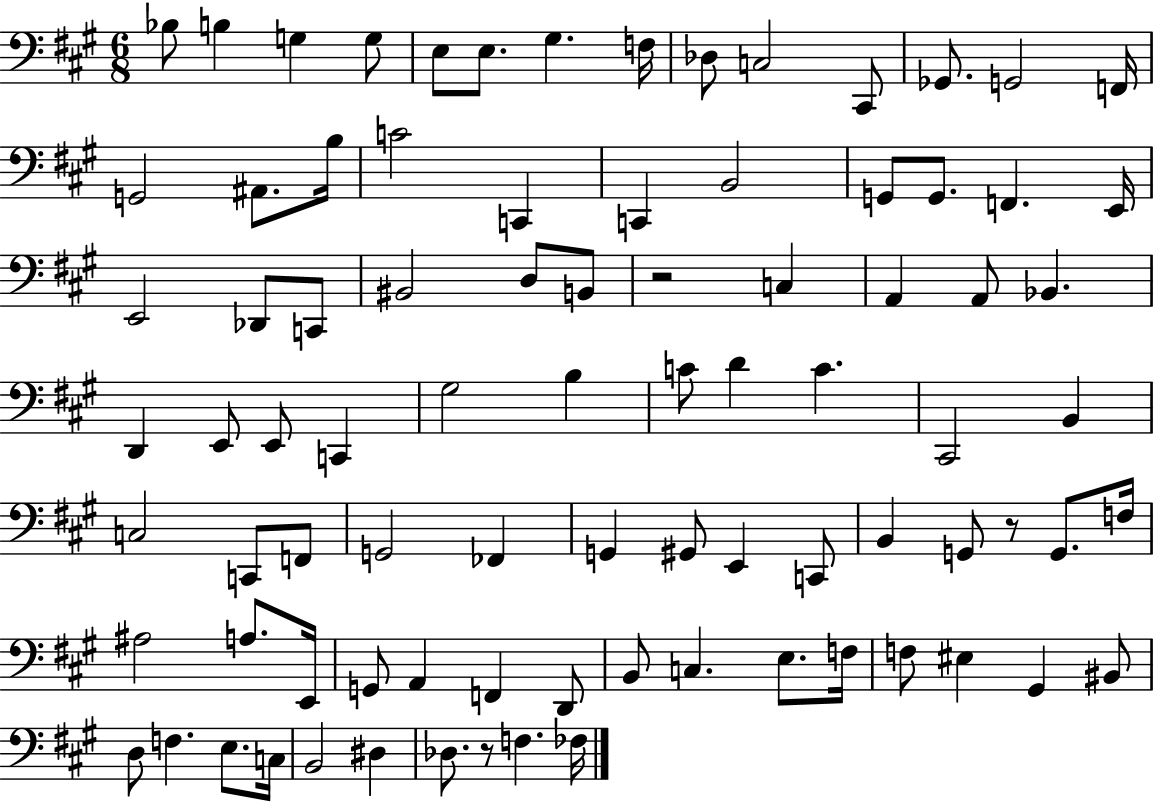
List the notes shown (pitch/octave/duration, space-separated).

Bb3/e B3/q G3/q G3/e E3/e E3/e. G#3/q. F3/s Db3/e C3/h C#2/e Gb2/e. G2/h F2/s G2/h A#2/e. B3/s C4/h C2/q C2/q B2/h G2/e G2/e. F2/q. E2/s E2/h Db2/e C2/e B#2/h D3/e B2/e R/h C3/q A2/q A2/e Bb2/q. D2/q E2/e E2/e C2/q G#3/h B3/q C4/e D4/q C4/q. C#2/h B2/q C3/h C2/e F2/e G2/h Fb2/q G2/q G#2/e E2/q C2/e B2/q G2/e R/e G2/e. F3/s A#3/h A3/e. E2/s G2/e A2/q F2/q D2/e B2/e C3/q. E3/e. F3/s F3/e E#3/q G#2/q B#2/e D3/e F3/q. E3/e. C3/s B2/h D#3/q Db3/e. R/e F3/q. Fb3/s